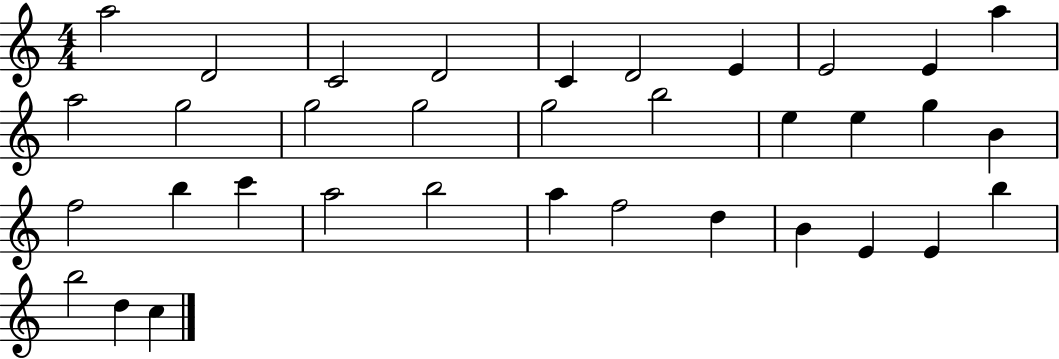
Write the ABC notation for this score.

X:1
T:
M:4/4
L:1/8
K:C
a4 D4 | C4 D4 | C2 D4 E2 | E4 E2 a2 |
a4 g4 | g4 g4 | g4 b4 | e2 e2 g2 B2 |
f4 b2 c'2 | a4 b4 | a2 f4 d2 | B2 E2 E2 b2 |
b4 d2 c2 |]